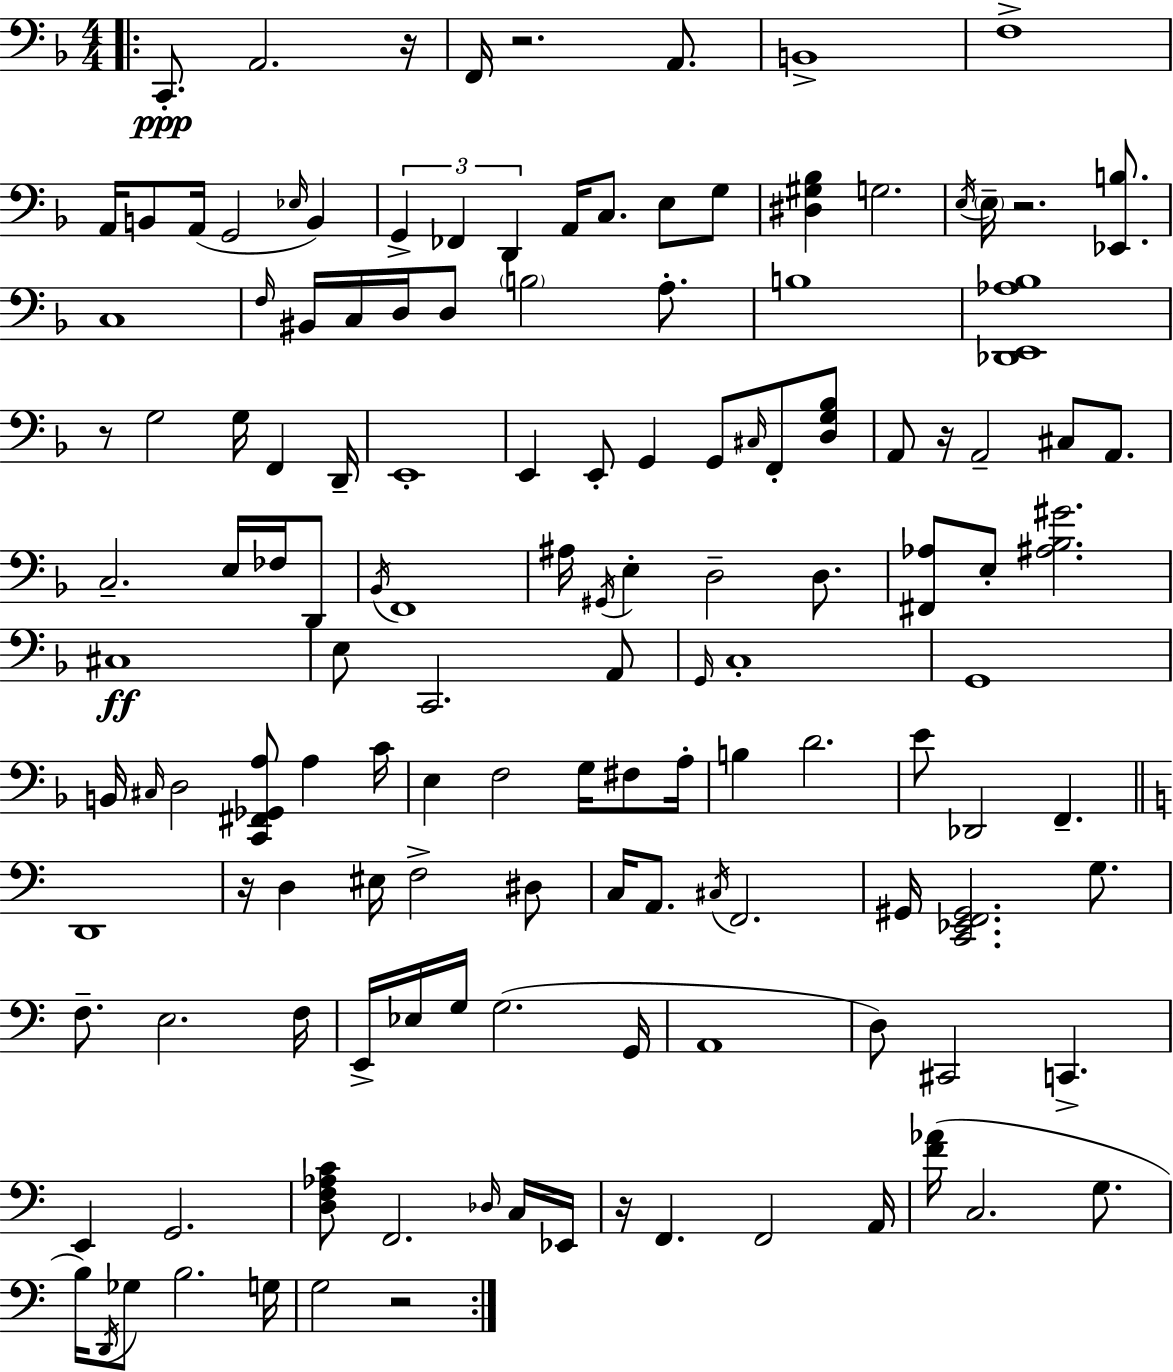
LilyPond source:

{
  \clef bass
  \numericTimeSignature
  \time 4/4
  \key d \minor
  \repeat volta 2 { \bar ".|:" c,8.-.\ppp a,2. r16 | f,16 r2. a,8. | b,1-> | f1-> | \break a,16 b,8 a,16( g,2 \grace { ees16 }) b,4 | \tuplet 3/2 { g,4-> fes,4 d,4 } a,16 c8. e8 g8 | <dis gis bes>4 g2. | \acciaccatura { e16 } \parenthesize e16-- r2. <ees, b>8. | \break c1 | \grace { f16 } bis,16 c16 d16 d8 \parenthesize b2 a8.-. | b1 | <des, e, aes bes>1 | \break r8 g2 g16 f,4 d,16-- | e,1-. | e,4 e,8-. g,4 g,8 \grace { cis16 } f,8-. <d g bes>8 | a,8 r16 a,2-- cis8 a,8. | \break c2.-- e16 fes16 d,8 | \acciaccatura { bes,16 } f,1 | ais16 \acciaccatura { gis,16 } e4-. d2-- d8. | <fis, aes>8 e8-. <ais bes gis'>2. | \break cis1\ff | e8 c,2. a,8 | \grace { g,16 } c1-. | g,1 | \break b,16 \grace { cis16 } d2 <c, fis, ges, a>8 a4 c'16 | e4 f2 g16 fis8 a16-. | b4 d'2. | e'8 des,2 f,4.-- | \break \bar "||" \break \key c \major d,1 | r16 d4 eis16 f2-> dis8 | c16 a,8. \acciaccatura { cis16 } f,2. | gis,16 <c, ees, f, gis,>2. g8. | \break f8.-- e2. f16 | e,16-> ees16 g16 g2.( g,16 | a,1 | d8) cis,2 c,4.-> | \break e,4 g,2. | <d f aes c'>8 f,2. \grace { des16 } c16 ees,16 | r16 f,4. f,2 a,16 | <f' aes'>16( c2. g8. | \break b16) \acciaccatura { d,16 } ges8 b2. g16 | g2 r2 | }
}